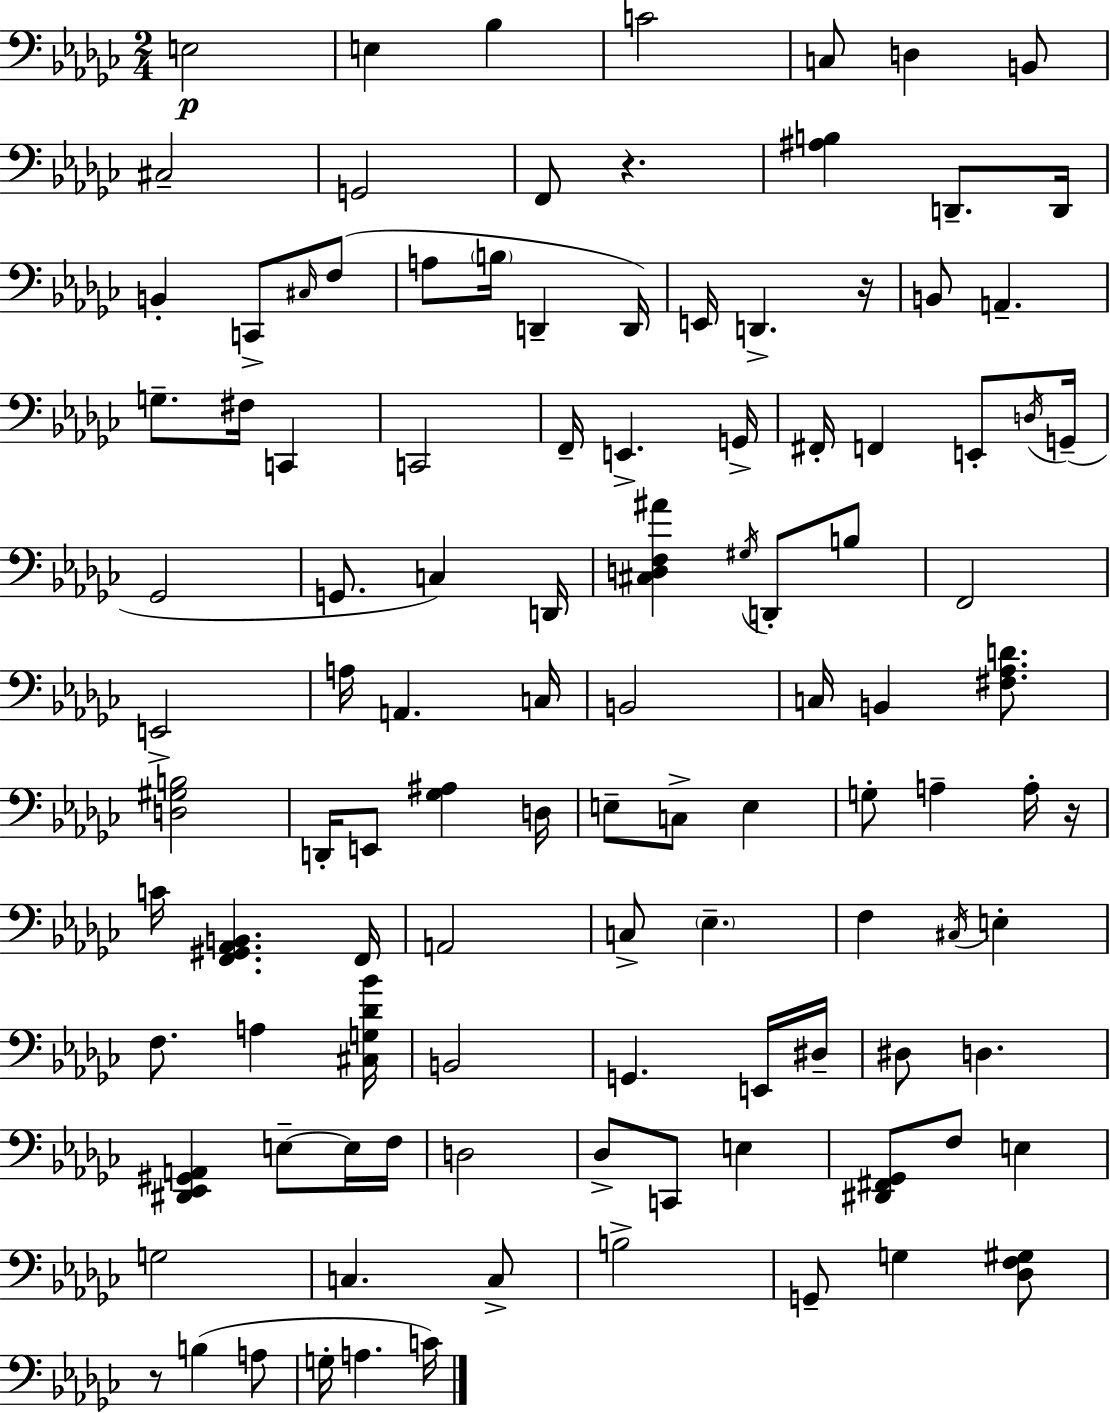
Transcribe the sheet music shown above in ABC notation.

X:1
T:
M:2/4
L:1/8
K:Ebm clef=bass
!p!=E,4 | =E,2 B,2 | =C4 | =C, =D,2 =B,, |
!tenuto!^C,4 | =G,,4 | F,, z3 | [^A,=B,]2 !tenuto!=D,,3/2 =D,,/2 |
.=B,,2 !accent!=C,, {^C,/2} (F, | =A, =B,/2 !tenuto!=D,,2 =D,,/2) | =E,,/2 !accent!=D,,3 z/2 | =B,, !tenuto!=A,,3 |
!tenuto!=G,3/2 ^F,/2 =C,,2 | =C,,4 | !tenuto!F,,/2 !accent!=E,,3 !accent!=G,,/2 | .^F,,/2 =F,,2 .=E,, {/=D,/2} (!tenuto!=G,,/2 |
G,,4 | =G,,3/2 =C,2) =D,,/2 | [^C,=D,F,^A]2 {/^G,/2} .=D,, =B, | F,,4 |
!accent!=E,,4 | =A,/2 =A,,3 =C,/2 | =B,,4 | =C,/2 =B,,2 [^F,A,=D]3/2 |
[=D,^G,=B,]4 | .=D,,/2 =E,, [G,^A,]2 =D,/2 | !tenuto!=E, !accent!=C, =E,2 | .=G, !tenuto!=A,2 .=A,/2 z/2 |
=C/2 [F,,^G,,A,,=B,,]3 F,,/2 | =A,,4 | !accent!=C, !tenuto!E,3 | F,2 {/^C,/2} .=E,2 |
F,3/2 =A,2 [^C,=G,DB]/2 | =B,,4 | =G,,3 =E,,/2 !tenuto!^D,/2 | ^D, =D,3 |
[^D,,E,,^G,,=A,,]2 !tenuto!=E,- =E,/2 F,/2 | =D,4 | !accent!D, =C,, =E,2 | [^D,,^F,,G,,] =F, =E,2 |
=G,4 | =C,3 !accent!=C, | !accent!=B,4 | !tenuto!=G,, =G,2 [D,F,^G,] |
z (=B,2 =A, | .=G,/2 =A,3 =C/2) |]